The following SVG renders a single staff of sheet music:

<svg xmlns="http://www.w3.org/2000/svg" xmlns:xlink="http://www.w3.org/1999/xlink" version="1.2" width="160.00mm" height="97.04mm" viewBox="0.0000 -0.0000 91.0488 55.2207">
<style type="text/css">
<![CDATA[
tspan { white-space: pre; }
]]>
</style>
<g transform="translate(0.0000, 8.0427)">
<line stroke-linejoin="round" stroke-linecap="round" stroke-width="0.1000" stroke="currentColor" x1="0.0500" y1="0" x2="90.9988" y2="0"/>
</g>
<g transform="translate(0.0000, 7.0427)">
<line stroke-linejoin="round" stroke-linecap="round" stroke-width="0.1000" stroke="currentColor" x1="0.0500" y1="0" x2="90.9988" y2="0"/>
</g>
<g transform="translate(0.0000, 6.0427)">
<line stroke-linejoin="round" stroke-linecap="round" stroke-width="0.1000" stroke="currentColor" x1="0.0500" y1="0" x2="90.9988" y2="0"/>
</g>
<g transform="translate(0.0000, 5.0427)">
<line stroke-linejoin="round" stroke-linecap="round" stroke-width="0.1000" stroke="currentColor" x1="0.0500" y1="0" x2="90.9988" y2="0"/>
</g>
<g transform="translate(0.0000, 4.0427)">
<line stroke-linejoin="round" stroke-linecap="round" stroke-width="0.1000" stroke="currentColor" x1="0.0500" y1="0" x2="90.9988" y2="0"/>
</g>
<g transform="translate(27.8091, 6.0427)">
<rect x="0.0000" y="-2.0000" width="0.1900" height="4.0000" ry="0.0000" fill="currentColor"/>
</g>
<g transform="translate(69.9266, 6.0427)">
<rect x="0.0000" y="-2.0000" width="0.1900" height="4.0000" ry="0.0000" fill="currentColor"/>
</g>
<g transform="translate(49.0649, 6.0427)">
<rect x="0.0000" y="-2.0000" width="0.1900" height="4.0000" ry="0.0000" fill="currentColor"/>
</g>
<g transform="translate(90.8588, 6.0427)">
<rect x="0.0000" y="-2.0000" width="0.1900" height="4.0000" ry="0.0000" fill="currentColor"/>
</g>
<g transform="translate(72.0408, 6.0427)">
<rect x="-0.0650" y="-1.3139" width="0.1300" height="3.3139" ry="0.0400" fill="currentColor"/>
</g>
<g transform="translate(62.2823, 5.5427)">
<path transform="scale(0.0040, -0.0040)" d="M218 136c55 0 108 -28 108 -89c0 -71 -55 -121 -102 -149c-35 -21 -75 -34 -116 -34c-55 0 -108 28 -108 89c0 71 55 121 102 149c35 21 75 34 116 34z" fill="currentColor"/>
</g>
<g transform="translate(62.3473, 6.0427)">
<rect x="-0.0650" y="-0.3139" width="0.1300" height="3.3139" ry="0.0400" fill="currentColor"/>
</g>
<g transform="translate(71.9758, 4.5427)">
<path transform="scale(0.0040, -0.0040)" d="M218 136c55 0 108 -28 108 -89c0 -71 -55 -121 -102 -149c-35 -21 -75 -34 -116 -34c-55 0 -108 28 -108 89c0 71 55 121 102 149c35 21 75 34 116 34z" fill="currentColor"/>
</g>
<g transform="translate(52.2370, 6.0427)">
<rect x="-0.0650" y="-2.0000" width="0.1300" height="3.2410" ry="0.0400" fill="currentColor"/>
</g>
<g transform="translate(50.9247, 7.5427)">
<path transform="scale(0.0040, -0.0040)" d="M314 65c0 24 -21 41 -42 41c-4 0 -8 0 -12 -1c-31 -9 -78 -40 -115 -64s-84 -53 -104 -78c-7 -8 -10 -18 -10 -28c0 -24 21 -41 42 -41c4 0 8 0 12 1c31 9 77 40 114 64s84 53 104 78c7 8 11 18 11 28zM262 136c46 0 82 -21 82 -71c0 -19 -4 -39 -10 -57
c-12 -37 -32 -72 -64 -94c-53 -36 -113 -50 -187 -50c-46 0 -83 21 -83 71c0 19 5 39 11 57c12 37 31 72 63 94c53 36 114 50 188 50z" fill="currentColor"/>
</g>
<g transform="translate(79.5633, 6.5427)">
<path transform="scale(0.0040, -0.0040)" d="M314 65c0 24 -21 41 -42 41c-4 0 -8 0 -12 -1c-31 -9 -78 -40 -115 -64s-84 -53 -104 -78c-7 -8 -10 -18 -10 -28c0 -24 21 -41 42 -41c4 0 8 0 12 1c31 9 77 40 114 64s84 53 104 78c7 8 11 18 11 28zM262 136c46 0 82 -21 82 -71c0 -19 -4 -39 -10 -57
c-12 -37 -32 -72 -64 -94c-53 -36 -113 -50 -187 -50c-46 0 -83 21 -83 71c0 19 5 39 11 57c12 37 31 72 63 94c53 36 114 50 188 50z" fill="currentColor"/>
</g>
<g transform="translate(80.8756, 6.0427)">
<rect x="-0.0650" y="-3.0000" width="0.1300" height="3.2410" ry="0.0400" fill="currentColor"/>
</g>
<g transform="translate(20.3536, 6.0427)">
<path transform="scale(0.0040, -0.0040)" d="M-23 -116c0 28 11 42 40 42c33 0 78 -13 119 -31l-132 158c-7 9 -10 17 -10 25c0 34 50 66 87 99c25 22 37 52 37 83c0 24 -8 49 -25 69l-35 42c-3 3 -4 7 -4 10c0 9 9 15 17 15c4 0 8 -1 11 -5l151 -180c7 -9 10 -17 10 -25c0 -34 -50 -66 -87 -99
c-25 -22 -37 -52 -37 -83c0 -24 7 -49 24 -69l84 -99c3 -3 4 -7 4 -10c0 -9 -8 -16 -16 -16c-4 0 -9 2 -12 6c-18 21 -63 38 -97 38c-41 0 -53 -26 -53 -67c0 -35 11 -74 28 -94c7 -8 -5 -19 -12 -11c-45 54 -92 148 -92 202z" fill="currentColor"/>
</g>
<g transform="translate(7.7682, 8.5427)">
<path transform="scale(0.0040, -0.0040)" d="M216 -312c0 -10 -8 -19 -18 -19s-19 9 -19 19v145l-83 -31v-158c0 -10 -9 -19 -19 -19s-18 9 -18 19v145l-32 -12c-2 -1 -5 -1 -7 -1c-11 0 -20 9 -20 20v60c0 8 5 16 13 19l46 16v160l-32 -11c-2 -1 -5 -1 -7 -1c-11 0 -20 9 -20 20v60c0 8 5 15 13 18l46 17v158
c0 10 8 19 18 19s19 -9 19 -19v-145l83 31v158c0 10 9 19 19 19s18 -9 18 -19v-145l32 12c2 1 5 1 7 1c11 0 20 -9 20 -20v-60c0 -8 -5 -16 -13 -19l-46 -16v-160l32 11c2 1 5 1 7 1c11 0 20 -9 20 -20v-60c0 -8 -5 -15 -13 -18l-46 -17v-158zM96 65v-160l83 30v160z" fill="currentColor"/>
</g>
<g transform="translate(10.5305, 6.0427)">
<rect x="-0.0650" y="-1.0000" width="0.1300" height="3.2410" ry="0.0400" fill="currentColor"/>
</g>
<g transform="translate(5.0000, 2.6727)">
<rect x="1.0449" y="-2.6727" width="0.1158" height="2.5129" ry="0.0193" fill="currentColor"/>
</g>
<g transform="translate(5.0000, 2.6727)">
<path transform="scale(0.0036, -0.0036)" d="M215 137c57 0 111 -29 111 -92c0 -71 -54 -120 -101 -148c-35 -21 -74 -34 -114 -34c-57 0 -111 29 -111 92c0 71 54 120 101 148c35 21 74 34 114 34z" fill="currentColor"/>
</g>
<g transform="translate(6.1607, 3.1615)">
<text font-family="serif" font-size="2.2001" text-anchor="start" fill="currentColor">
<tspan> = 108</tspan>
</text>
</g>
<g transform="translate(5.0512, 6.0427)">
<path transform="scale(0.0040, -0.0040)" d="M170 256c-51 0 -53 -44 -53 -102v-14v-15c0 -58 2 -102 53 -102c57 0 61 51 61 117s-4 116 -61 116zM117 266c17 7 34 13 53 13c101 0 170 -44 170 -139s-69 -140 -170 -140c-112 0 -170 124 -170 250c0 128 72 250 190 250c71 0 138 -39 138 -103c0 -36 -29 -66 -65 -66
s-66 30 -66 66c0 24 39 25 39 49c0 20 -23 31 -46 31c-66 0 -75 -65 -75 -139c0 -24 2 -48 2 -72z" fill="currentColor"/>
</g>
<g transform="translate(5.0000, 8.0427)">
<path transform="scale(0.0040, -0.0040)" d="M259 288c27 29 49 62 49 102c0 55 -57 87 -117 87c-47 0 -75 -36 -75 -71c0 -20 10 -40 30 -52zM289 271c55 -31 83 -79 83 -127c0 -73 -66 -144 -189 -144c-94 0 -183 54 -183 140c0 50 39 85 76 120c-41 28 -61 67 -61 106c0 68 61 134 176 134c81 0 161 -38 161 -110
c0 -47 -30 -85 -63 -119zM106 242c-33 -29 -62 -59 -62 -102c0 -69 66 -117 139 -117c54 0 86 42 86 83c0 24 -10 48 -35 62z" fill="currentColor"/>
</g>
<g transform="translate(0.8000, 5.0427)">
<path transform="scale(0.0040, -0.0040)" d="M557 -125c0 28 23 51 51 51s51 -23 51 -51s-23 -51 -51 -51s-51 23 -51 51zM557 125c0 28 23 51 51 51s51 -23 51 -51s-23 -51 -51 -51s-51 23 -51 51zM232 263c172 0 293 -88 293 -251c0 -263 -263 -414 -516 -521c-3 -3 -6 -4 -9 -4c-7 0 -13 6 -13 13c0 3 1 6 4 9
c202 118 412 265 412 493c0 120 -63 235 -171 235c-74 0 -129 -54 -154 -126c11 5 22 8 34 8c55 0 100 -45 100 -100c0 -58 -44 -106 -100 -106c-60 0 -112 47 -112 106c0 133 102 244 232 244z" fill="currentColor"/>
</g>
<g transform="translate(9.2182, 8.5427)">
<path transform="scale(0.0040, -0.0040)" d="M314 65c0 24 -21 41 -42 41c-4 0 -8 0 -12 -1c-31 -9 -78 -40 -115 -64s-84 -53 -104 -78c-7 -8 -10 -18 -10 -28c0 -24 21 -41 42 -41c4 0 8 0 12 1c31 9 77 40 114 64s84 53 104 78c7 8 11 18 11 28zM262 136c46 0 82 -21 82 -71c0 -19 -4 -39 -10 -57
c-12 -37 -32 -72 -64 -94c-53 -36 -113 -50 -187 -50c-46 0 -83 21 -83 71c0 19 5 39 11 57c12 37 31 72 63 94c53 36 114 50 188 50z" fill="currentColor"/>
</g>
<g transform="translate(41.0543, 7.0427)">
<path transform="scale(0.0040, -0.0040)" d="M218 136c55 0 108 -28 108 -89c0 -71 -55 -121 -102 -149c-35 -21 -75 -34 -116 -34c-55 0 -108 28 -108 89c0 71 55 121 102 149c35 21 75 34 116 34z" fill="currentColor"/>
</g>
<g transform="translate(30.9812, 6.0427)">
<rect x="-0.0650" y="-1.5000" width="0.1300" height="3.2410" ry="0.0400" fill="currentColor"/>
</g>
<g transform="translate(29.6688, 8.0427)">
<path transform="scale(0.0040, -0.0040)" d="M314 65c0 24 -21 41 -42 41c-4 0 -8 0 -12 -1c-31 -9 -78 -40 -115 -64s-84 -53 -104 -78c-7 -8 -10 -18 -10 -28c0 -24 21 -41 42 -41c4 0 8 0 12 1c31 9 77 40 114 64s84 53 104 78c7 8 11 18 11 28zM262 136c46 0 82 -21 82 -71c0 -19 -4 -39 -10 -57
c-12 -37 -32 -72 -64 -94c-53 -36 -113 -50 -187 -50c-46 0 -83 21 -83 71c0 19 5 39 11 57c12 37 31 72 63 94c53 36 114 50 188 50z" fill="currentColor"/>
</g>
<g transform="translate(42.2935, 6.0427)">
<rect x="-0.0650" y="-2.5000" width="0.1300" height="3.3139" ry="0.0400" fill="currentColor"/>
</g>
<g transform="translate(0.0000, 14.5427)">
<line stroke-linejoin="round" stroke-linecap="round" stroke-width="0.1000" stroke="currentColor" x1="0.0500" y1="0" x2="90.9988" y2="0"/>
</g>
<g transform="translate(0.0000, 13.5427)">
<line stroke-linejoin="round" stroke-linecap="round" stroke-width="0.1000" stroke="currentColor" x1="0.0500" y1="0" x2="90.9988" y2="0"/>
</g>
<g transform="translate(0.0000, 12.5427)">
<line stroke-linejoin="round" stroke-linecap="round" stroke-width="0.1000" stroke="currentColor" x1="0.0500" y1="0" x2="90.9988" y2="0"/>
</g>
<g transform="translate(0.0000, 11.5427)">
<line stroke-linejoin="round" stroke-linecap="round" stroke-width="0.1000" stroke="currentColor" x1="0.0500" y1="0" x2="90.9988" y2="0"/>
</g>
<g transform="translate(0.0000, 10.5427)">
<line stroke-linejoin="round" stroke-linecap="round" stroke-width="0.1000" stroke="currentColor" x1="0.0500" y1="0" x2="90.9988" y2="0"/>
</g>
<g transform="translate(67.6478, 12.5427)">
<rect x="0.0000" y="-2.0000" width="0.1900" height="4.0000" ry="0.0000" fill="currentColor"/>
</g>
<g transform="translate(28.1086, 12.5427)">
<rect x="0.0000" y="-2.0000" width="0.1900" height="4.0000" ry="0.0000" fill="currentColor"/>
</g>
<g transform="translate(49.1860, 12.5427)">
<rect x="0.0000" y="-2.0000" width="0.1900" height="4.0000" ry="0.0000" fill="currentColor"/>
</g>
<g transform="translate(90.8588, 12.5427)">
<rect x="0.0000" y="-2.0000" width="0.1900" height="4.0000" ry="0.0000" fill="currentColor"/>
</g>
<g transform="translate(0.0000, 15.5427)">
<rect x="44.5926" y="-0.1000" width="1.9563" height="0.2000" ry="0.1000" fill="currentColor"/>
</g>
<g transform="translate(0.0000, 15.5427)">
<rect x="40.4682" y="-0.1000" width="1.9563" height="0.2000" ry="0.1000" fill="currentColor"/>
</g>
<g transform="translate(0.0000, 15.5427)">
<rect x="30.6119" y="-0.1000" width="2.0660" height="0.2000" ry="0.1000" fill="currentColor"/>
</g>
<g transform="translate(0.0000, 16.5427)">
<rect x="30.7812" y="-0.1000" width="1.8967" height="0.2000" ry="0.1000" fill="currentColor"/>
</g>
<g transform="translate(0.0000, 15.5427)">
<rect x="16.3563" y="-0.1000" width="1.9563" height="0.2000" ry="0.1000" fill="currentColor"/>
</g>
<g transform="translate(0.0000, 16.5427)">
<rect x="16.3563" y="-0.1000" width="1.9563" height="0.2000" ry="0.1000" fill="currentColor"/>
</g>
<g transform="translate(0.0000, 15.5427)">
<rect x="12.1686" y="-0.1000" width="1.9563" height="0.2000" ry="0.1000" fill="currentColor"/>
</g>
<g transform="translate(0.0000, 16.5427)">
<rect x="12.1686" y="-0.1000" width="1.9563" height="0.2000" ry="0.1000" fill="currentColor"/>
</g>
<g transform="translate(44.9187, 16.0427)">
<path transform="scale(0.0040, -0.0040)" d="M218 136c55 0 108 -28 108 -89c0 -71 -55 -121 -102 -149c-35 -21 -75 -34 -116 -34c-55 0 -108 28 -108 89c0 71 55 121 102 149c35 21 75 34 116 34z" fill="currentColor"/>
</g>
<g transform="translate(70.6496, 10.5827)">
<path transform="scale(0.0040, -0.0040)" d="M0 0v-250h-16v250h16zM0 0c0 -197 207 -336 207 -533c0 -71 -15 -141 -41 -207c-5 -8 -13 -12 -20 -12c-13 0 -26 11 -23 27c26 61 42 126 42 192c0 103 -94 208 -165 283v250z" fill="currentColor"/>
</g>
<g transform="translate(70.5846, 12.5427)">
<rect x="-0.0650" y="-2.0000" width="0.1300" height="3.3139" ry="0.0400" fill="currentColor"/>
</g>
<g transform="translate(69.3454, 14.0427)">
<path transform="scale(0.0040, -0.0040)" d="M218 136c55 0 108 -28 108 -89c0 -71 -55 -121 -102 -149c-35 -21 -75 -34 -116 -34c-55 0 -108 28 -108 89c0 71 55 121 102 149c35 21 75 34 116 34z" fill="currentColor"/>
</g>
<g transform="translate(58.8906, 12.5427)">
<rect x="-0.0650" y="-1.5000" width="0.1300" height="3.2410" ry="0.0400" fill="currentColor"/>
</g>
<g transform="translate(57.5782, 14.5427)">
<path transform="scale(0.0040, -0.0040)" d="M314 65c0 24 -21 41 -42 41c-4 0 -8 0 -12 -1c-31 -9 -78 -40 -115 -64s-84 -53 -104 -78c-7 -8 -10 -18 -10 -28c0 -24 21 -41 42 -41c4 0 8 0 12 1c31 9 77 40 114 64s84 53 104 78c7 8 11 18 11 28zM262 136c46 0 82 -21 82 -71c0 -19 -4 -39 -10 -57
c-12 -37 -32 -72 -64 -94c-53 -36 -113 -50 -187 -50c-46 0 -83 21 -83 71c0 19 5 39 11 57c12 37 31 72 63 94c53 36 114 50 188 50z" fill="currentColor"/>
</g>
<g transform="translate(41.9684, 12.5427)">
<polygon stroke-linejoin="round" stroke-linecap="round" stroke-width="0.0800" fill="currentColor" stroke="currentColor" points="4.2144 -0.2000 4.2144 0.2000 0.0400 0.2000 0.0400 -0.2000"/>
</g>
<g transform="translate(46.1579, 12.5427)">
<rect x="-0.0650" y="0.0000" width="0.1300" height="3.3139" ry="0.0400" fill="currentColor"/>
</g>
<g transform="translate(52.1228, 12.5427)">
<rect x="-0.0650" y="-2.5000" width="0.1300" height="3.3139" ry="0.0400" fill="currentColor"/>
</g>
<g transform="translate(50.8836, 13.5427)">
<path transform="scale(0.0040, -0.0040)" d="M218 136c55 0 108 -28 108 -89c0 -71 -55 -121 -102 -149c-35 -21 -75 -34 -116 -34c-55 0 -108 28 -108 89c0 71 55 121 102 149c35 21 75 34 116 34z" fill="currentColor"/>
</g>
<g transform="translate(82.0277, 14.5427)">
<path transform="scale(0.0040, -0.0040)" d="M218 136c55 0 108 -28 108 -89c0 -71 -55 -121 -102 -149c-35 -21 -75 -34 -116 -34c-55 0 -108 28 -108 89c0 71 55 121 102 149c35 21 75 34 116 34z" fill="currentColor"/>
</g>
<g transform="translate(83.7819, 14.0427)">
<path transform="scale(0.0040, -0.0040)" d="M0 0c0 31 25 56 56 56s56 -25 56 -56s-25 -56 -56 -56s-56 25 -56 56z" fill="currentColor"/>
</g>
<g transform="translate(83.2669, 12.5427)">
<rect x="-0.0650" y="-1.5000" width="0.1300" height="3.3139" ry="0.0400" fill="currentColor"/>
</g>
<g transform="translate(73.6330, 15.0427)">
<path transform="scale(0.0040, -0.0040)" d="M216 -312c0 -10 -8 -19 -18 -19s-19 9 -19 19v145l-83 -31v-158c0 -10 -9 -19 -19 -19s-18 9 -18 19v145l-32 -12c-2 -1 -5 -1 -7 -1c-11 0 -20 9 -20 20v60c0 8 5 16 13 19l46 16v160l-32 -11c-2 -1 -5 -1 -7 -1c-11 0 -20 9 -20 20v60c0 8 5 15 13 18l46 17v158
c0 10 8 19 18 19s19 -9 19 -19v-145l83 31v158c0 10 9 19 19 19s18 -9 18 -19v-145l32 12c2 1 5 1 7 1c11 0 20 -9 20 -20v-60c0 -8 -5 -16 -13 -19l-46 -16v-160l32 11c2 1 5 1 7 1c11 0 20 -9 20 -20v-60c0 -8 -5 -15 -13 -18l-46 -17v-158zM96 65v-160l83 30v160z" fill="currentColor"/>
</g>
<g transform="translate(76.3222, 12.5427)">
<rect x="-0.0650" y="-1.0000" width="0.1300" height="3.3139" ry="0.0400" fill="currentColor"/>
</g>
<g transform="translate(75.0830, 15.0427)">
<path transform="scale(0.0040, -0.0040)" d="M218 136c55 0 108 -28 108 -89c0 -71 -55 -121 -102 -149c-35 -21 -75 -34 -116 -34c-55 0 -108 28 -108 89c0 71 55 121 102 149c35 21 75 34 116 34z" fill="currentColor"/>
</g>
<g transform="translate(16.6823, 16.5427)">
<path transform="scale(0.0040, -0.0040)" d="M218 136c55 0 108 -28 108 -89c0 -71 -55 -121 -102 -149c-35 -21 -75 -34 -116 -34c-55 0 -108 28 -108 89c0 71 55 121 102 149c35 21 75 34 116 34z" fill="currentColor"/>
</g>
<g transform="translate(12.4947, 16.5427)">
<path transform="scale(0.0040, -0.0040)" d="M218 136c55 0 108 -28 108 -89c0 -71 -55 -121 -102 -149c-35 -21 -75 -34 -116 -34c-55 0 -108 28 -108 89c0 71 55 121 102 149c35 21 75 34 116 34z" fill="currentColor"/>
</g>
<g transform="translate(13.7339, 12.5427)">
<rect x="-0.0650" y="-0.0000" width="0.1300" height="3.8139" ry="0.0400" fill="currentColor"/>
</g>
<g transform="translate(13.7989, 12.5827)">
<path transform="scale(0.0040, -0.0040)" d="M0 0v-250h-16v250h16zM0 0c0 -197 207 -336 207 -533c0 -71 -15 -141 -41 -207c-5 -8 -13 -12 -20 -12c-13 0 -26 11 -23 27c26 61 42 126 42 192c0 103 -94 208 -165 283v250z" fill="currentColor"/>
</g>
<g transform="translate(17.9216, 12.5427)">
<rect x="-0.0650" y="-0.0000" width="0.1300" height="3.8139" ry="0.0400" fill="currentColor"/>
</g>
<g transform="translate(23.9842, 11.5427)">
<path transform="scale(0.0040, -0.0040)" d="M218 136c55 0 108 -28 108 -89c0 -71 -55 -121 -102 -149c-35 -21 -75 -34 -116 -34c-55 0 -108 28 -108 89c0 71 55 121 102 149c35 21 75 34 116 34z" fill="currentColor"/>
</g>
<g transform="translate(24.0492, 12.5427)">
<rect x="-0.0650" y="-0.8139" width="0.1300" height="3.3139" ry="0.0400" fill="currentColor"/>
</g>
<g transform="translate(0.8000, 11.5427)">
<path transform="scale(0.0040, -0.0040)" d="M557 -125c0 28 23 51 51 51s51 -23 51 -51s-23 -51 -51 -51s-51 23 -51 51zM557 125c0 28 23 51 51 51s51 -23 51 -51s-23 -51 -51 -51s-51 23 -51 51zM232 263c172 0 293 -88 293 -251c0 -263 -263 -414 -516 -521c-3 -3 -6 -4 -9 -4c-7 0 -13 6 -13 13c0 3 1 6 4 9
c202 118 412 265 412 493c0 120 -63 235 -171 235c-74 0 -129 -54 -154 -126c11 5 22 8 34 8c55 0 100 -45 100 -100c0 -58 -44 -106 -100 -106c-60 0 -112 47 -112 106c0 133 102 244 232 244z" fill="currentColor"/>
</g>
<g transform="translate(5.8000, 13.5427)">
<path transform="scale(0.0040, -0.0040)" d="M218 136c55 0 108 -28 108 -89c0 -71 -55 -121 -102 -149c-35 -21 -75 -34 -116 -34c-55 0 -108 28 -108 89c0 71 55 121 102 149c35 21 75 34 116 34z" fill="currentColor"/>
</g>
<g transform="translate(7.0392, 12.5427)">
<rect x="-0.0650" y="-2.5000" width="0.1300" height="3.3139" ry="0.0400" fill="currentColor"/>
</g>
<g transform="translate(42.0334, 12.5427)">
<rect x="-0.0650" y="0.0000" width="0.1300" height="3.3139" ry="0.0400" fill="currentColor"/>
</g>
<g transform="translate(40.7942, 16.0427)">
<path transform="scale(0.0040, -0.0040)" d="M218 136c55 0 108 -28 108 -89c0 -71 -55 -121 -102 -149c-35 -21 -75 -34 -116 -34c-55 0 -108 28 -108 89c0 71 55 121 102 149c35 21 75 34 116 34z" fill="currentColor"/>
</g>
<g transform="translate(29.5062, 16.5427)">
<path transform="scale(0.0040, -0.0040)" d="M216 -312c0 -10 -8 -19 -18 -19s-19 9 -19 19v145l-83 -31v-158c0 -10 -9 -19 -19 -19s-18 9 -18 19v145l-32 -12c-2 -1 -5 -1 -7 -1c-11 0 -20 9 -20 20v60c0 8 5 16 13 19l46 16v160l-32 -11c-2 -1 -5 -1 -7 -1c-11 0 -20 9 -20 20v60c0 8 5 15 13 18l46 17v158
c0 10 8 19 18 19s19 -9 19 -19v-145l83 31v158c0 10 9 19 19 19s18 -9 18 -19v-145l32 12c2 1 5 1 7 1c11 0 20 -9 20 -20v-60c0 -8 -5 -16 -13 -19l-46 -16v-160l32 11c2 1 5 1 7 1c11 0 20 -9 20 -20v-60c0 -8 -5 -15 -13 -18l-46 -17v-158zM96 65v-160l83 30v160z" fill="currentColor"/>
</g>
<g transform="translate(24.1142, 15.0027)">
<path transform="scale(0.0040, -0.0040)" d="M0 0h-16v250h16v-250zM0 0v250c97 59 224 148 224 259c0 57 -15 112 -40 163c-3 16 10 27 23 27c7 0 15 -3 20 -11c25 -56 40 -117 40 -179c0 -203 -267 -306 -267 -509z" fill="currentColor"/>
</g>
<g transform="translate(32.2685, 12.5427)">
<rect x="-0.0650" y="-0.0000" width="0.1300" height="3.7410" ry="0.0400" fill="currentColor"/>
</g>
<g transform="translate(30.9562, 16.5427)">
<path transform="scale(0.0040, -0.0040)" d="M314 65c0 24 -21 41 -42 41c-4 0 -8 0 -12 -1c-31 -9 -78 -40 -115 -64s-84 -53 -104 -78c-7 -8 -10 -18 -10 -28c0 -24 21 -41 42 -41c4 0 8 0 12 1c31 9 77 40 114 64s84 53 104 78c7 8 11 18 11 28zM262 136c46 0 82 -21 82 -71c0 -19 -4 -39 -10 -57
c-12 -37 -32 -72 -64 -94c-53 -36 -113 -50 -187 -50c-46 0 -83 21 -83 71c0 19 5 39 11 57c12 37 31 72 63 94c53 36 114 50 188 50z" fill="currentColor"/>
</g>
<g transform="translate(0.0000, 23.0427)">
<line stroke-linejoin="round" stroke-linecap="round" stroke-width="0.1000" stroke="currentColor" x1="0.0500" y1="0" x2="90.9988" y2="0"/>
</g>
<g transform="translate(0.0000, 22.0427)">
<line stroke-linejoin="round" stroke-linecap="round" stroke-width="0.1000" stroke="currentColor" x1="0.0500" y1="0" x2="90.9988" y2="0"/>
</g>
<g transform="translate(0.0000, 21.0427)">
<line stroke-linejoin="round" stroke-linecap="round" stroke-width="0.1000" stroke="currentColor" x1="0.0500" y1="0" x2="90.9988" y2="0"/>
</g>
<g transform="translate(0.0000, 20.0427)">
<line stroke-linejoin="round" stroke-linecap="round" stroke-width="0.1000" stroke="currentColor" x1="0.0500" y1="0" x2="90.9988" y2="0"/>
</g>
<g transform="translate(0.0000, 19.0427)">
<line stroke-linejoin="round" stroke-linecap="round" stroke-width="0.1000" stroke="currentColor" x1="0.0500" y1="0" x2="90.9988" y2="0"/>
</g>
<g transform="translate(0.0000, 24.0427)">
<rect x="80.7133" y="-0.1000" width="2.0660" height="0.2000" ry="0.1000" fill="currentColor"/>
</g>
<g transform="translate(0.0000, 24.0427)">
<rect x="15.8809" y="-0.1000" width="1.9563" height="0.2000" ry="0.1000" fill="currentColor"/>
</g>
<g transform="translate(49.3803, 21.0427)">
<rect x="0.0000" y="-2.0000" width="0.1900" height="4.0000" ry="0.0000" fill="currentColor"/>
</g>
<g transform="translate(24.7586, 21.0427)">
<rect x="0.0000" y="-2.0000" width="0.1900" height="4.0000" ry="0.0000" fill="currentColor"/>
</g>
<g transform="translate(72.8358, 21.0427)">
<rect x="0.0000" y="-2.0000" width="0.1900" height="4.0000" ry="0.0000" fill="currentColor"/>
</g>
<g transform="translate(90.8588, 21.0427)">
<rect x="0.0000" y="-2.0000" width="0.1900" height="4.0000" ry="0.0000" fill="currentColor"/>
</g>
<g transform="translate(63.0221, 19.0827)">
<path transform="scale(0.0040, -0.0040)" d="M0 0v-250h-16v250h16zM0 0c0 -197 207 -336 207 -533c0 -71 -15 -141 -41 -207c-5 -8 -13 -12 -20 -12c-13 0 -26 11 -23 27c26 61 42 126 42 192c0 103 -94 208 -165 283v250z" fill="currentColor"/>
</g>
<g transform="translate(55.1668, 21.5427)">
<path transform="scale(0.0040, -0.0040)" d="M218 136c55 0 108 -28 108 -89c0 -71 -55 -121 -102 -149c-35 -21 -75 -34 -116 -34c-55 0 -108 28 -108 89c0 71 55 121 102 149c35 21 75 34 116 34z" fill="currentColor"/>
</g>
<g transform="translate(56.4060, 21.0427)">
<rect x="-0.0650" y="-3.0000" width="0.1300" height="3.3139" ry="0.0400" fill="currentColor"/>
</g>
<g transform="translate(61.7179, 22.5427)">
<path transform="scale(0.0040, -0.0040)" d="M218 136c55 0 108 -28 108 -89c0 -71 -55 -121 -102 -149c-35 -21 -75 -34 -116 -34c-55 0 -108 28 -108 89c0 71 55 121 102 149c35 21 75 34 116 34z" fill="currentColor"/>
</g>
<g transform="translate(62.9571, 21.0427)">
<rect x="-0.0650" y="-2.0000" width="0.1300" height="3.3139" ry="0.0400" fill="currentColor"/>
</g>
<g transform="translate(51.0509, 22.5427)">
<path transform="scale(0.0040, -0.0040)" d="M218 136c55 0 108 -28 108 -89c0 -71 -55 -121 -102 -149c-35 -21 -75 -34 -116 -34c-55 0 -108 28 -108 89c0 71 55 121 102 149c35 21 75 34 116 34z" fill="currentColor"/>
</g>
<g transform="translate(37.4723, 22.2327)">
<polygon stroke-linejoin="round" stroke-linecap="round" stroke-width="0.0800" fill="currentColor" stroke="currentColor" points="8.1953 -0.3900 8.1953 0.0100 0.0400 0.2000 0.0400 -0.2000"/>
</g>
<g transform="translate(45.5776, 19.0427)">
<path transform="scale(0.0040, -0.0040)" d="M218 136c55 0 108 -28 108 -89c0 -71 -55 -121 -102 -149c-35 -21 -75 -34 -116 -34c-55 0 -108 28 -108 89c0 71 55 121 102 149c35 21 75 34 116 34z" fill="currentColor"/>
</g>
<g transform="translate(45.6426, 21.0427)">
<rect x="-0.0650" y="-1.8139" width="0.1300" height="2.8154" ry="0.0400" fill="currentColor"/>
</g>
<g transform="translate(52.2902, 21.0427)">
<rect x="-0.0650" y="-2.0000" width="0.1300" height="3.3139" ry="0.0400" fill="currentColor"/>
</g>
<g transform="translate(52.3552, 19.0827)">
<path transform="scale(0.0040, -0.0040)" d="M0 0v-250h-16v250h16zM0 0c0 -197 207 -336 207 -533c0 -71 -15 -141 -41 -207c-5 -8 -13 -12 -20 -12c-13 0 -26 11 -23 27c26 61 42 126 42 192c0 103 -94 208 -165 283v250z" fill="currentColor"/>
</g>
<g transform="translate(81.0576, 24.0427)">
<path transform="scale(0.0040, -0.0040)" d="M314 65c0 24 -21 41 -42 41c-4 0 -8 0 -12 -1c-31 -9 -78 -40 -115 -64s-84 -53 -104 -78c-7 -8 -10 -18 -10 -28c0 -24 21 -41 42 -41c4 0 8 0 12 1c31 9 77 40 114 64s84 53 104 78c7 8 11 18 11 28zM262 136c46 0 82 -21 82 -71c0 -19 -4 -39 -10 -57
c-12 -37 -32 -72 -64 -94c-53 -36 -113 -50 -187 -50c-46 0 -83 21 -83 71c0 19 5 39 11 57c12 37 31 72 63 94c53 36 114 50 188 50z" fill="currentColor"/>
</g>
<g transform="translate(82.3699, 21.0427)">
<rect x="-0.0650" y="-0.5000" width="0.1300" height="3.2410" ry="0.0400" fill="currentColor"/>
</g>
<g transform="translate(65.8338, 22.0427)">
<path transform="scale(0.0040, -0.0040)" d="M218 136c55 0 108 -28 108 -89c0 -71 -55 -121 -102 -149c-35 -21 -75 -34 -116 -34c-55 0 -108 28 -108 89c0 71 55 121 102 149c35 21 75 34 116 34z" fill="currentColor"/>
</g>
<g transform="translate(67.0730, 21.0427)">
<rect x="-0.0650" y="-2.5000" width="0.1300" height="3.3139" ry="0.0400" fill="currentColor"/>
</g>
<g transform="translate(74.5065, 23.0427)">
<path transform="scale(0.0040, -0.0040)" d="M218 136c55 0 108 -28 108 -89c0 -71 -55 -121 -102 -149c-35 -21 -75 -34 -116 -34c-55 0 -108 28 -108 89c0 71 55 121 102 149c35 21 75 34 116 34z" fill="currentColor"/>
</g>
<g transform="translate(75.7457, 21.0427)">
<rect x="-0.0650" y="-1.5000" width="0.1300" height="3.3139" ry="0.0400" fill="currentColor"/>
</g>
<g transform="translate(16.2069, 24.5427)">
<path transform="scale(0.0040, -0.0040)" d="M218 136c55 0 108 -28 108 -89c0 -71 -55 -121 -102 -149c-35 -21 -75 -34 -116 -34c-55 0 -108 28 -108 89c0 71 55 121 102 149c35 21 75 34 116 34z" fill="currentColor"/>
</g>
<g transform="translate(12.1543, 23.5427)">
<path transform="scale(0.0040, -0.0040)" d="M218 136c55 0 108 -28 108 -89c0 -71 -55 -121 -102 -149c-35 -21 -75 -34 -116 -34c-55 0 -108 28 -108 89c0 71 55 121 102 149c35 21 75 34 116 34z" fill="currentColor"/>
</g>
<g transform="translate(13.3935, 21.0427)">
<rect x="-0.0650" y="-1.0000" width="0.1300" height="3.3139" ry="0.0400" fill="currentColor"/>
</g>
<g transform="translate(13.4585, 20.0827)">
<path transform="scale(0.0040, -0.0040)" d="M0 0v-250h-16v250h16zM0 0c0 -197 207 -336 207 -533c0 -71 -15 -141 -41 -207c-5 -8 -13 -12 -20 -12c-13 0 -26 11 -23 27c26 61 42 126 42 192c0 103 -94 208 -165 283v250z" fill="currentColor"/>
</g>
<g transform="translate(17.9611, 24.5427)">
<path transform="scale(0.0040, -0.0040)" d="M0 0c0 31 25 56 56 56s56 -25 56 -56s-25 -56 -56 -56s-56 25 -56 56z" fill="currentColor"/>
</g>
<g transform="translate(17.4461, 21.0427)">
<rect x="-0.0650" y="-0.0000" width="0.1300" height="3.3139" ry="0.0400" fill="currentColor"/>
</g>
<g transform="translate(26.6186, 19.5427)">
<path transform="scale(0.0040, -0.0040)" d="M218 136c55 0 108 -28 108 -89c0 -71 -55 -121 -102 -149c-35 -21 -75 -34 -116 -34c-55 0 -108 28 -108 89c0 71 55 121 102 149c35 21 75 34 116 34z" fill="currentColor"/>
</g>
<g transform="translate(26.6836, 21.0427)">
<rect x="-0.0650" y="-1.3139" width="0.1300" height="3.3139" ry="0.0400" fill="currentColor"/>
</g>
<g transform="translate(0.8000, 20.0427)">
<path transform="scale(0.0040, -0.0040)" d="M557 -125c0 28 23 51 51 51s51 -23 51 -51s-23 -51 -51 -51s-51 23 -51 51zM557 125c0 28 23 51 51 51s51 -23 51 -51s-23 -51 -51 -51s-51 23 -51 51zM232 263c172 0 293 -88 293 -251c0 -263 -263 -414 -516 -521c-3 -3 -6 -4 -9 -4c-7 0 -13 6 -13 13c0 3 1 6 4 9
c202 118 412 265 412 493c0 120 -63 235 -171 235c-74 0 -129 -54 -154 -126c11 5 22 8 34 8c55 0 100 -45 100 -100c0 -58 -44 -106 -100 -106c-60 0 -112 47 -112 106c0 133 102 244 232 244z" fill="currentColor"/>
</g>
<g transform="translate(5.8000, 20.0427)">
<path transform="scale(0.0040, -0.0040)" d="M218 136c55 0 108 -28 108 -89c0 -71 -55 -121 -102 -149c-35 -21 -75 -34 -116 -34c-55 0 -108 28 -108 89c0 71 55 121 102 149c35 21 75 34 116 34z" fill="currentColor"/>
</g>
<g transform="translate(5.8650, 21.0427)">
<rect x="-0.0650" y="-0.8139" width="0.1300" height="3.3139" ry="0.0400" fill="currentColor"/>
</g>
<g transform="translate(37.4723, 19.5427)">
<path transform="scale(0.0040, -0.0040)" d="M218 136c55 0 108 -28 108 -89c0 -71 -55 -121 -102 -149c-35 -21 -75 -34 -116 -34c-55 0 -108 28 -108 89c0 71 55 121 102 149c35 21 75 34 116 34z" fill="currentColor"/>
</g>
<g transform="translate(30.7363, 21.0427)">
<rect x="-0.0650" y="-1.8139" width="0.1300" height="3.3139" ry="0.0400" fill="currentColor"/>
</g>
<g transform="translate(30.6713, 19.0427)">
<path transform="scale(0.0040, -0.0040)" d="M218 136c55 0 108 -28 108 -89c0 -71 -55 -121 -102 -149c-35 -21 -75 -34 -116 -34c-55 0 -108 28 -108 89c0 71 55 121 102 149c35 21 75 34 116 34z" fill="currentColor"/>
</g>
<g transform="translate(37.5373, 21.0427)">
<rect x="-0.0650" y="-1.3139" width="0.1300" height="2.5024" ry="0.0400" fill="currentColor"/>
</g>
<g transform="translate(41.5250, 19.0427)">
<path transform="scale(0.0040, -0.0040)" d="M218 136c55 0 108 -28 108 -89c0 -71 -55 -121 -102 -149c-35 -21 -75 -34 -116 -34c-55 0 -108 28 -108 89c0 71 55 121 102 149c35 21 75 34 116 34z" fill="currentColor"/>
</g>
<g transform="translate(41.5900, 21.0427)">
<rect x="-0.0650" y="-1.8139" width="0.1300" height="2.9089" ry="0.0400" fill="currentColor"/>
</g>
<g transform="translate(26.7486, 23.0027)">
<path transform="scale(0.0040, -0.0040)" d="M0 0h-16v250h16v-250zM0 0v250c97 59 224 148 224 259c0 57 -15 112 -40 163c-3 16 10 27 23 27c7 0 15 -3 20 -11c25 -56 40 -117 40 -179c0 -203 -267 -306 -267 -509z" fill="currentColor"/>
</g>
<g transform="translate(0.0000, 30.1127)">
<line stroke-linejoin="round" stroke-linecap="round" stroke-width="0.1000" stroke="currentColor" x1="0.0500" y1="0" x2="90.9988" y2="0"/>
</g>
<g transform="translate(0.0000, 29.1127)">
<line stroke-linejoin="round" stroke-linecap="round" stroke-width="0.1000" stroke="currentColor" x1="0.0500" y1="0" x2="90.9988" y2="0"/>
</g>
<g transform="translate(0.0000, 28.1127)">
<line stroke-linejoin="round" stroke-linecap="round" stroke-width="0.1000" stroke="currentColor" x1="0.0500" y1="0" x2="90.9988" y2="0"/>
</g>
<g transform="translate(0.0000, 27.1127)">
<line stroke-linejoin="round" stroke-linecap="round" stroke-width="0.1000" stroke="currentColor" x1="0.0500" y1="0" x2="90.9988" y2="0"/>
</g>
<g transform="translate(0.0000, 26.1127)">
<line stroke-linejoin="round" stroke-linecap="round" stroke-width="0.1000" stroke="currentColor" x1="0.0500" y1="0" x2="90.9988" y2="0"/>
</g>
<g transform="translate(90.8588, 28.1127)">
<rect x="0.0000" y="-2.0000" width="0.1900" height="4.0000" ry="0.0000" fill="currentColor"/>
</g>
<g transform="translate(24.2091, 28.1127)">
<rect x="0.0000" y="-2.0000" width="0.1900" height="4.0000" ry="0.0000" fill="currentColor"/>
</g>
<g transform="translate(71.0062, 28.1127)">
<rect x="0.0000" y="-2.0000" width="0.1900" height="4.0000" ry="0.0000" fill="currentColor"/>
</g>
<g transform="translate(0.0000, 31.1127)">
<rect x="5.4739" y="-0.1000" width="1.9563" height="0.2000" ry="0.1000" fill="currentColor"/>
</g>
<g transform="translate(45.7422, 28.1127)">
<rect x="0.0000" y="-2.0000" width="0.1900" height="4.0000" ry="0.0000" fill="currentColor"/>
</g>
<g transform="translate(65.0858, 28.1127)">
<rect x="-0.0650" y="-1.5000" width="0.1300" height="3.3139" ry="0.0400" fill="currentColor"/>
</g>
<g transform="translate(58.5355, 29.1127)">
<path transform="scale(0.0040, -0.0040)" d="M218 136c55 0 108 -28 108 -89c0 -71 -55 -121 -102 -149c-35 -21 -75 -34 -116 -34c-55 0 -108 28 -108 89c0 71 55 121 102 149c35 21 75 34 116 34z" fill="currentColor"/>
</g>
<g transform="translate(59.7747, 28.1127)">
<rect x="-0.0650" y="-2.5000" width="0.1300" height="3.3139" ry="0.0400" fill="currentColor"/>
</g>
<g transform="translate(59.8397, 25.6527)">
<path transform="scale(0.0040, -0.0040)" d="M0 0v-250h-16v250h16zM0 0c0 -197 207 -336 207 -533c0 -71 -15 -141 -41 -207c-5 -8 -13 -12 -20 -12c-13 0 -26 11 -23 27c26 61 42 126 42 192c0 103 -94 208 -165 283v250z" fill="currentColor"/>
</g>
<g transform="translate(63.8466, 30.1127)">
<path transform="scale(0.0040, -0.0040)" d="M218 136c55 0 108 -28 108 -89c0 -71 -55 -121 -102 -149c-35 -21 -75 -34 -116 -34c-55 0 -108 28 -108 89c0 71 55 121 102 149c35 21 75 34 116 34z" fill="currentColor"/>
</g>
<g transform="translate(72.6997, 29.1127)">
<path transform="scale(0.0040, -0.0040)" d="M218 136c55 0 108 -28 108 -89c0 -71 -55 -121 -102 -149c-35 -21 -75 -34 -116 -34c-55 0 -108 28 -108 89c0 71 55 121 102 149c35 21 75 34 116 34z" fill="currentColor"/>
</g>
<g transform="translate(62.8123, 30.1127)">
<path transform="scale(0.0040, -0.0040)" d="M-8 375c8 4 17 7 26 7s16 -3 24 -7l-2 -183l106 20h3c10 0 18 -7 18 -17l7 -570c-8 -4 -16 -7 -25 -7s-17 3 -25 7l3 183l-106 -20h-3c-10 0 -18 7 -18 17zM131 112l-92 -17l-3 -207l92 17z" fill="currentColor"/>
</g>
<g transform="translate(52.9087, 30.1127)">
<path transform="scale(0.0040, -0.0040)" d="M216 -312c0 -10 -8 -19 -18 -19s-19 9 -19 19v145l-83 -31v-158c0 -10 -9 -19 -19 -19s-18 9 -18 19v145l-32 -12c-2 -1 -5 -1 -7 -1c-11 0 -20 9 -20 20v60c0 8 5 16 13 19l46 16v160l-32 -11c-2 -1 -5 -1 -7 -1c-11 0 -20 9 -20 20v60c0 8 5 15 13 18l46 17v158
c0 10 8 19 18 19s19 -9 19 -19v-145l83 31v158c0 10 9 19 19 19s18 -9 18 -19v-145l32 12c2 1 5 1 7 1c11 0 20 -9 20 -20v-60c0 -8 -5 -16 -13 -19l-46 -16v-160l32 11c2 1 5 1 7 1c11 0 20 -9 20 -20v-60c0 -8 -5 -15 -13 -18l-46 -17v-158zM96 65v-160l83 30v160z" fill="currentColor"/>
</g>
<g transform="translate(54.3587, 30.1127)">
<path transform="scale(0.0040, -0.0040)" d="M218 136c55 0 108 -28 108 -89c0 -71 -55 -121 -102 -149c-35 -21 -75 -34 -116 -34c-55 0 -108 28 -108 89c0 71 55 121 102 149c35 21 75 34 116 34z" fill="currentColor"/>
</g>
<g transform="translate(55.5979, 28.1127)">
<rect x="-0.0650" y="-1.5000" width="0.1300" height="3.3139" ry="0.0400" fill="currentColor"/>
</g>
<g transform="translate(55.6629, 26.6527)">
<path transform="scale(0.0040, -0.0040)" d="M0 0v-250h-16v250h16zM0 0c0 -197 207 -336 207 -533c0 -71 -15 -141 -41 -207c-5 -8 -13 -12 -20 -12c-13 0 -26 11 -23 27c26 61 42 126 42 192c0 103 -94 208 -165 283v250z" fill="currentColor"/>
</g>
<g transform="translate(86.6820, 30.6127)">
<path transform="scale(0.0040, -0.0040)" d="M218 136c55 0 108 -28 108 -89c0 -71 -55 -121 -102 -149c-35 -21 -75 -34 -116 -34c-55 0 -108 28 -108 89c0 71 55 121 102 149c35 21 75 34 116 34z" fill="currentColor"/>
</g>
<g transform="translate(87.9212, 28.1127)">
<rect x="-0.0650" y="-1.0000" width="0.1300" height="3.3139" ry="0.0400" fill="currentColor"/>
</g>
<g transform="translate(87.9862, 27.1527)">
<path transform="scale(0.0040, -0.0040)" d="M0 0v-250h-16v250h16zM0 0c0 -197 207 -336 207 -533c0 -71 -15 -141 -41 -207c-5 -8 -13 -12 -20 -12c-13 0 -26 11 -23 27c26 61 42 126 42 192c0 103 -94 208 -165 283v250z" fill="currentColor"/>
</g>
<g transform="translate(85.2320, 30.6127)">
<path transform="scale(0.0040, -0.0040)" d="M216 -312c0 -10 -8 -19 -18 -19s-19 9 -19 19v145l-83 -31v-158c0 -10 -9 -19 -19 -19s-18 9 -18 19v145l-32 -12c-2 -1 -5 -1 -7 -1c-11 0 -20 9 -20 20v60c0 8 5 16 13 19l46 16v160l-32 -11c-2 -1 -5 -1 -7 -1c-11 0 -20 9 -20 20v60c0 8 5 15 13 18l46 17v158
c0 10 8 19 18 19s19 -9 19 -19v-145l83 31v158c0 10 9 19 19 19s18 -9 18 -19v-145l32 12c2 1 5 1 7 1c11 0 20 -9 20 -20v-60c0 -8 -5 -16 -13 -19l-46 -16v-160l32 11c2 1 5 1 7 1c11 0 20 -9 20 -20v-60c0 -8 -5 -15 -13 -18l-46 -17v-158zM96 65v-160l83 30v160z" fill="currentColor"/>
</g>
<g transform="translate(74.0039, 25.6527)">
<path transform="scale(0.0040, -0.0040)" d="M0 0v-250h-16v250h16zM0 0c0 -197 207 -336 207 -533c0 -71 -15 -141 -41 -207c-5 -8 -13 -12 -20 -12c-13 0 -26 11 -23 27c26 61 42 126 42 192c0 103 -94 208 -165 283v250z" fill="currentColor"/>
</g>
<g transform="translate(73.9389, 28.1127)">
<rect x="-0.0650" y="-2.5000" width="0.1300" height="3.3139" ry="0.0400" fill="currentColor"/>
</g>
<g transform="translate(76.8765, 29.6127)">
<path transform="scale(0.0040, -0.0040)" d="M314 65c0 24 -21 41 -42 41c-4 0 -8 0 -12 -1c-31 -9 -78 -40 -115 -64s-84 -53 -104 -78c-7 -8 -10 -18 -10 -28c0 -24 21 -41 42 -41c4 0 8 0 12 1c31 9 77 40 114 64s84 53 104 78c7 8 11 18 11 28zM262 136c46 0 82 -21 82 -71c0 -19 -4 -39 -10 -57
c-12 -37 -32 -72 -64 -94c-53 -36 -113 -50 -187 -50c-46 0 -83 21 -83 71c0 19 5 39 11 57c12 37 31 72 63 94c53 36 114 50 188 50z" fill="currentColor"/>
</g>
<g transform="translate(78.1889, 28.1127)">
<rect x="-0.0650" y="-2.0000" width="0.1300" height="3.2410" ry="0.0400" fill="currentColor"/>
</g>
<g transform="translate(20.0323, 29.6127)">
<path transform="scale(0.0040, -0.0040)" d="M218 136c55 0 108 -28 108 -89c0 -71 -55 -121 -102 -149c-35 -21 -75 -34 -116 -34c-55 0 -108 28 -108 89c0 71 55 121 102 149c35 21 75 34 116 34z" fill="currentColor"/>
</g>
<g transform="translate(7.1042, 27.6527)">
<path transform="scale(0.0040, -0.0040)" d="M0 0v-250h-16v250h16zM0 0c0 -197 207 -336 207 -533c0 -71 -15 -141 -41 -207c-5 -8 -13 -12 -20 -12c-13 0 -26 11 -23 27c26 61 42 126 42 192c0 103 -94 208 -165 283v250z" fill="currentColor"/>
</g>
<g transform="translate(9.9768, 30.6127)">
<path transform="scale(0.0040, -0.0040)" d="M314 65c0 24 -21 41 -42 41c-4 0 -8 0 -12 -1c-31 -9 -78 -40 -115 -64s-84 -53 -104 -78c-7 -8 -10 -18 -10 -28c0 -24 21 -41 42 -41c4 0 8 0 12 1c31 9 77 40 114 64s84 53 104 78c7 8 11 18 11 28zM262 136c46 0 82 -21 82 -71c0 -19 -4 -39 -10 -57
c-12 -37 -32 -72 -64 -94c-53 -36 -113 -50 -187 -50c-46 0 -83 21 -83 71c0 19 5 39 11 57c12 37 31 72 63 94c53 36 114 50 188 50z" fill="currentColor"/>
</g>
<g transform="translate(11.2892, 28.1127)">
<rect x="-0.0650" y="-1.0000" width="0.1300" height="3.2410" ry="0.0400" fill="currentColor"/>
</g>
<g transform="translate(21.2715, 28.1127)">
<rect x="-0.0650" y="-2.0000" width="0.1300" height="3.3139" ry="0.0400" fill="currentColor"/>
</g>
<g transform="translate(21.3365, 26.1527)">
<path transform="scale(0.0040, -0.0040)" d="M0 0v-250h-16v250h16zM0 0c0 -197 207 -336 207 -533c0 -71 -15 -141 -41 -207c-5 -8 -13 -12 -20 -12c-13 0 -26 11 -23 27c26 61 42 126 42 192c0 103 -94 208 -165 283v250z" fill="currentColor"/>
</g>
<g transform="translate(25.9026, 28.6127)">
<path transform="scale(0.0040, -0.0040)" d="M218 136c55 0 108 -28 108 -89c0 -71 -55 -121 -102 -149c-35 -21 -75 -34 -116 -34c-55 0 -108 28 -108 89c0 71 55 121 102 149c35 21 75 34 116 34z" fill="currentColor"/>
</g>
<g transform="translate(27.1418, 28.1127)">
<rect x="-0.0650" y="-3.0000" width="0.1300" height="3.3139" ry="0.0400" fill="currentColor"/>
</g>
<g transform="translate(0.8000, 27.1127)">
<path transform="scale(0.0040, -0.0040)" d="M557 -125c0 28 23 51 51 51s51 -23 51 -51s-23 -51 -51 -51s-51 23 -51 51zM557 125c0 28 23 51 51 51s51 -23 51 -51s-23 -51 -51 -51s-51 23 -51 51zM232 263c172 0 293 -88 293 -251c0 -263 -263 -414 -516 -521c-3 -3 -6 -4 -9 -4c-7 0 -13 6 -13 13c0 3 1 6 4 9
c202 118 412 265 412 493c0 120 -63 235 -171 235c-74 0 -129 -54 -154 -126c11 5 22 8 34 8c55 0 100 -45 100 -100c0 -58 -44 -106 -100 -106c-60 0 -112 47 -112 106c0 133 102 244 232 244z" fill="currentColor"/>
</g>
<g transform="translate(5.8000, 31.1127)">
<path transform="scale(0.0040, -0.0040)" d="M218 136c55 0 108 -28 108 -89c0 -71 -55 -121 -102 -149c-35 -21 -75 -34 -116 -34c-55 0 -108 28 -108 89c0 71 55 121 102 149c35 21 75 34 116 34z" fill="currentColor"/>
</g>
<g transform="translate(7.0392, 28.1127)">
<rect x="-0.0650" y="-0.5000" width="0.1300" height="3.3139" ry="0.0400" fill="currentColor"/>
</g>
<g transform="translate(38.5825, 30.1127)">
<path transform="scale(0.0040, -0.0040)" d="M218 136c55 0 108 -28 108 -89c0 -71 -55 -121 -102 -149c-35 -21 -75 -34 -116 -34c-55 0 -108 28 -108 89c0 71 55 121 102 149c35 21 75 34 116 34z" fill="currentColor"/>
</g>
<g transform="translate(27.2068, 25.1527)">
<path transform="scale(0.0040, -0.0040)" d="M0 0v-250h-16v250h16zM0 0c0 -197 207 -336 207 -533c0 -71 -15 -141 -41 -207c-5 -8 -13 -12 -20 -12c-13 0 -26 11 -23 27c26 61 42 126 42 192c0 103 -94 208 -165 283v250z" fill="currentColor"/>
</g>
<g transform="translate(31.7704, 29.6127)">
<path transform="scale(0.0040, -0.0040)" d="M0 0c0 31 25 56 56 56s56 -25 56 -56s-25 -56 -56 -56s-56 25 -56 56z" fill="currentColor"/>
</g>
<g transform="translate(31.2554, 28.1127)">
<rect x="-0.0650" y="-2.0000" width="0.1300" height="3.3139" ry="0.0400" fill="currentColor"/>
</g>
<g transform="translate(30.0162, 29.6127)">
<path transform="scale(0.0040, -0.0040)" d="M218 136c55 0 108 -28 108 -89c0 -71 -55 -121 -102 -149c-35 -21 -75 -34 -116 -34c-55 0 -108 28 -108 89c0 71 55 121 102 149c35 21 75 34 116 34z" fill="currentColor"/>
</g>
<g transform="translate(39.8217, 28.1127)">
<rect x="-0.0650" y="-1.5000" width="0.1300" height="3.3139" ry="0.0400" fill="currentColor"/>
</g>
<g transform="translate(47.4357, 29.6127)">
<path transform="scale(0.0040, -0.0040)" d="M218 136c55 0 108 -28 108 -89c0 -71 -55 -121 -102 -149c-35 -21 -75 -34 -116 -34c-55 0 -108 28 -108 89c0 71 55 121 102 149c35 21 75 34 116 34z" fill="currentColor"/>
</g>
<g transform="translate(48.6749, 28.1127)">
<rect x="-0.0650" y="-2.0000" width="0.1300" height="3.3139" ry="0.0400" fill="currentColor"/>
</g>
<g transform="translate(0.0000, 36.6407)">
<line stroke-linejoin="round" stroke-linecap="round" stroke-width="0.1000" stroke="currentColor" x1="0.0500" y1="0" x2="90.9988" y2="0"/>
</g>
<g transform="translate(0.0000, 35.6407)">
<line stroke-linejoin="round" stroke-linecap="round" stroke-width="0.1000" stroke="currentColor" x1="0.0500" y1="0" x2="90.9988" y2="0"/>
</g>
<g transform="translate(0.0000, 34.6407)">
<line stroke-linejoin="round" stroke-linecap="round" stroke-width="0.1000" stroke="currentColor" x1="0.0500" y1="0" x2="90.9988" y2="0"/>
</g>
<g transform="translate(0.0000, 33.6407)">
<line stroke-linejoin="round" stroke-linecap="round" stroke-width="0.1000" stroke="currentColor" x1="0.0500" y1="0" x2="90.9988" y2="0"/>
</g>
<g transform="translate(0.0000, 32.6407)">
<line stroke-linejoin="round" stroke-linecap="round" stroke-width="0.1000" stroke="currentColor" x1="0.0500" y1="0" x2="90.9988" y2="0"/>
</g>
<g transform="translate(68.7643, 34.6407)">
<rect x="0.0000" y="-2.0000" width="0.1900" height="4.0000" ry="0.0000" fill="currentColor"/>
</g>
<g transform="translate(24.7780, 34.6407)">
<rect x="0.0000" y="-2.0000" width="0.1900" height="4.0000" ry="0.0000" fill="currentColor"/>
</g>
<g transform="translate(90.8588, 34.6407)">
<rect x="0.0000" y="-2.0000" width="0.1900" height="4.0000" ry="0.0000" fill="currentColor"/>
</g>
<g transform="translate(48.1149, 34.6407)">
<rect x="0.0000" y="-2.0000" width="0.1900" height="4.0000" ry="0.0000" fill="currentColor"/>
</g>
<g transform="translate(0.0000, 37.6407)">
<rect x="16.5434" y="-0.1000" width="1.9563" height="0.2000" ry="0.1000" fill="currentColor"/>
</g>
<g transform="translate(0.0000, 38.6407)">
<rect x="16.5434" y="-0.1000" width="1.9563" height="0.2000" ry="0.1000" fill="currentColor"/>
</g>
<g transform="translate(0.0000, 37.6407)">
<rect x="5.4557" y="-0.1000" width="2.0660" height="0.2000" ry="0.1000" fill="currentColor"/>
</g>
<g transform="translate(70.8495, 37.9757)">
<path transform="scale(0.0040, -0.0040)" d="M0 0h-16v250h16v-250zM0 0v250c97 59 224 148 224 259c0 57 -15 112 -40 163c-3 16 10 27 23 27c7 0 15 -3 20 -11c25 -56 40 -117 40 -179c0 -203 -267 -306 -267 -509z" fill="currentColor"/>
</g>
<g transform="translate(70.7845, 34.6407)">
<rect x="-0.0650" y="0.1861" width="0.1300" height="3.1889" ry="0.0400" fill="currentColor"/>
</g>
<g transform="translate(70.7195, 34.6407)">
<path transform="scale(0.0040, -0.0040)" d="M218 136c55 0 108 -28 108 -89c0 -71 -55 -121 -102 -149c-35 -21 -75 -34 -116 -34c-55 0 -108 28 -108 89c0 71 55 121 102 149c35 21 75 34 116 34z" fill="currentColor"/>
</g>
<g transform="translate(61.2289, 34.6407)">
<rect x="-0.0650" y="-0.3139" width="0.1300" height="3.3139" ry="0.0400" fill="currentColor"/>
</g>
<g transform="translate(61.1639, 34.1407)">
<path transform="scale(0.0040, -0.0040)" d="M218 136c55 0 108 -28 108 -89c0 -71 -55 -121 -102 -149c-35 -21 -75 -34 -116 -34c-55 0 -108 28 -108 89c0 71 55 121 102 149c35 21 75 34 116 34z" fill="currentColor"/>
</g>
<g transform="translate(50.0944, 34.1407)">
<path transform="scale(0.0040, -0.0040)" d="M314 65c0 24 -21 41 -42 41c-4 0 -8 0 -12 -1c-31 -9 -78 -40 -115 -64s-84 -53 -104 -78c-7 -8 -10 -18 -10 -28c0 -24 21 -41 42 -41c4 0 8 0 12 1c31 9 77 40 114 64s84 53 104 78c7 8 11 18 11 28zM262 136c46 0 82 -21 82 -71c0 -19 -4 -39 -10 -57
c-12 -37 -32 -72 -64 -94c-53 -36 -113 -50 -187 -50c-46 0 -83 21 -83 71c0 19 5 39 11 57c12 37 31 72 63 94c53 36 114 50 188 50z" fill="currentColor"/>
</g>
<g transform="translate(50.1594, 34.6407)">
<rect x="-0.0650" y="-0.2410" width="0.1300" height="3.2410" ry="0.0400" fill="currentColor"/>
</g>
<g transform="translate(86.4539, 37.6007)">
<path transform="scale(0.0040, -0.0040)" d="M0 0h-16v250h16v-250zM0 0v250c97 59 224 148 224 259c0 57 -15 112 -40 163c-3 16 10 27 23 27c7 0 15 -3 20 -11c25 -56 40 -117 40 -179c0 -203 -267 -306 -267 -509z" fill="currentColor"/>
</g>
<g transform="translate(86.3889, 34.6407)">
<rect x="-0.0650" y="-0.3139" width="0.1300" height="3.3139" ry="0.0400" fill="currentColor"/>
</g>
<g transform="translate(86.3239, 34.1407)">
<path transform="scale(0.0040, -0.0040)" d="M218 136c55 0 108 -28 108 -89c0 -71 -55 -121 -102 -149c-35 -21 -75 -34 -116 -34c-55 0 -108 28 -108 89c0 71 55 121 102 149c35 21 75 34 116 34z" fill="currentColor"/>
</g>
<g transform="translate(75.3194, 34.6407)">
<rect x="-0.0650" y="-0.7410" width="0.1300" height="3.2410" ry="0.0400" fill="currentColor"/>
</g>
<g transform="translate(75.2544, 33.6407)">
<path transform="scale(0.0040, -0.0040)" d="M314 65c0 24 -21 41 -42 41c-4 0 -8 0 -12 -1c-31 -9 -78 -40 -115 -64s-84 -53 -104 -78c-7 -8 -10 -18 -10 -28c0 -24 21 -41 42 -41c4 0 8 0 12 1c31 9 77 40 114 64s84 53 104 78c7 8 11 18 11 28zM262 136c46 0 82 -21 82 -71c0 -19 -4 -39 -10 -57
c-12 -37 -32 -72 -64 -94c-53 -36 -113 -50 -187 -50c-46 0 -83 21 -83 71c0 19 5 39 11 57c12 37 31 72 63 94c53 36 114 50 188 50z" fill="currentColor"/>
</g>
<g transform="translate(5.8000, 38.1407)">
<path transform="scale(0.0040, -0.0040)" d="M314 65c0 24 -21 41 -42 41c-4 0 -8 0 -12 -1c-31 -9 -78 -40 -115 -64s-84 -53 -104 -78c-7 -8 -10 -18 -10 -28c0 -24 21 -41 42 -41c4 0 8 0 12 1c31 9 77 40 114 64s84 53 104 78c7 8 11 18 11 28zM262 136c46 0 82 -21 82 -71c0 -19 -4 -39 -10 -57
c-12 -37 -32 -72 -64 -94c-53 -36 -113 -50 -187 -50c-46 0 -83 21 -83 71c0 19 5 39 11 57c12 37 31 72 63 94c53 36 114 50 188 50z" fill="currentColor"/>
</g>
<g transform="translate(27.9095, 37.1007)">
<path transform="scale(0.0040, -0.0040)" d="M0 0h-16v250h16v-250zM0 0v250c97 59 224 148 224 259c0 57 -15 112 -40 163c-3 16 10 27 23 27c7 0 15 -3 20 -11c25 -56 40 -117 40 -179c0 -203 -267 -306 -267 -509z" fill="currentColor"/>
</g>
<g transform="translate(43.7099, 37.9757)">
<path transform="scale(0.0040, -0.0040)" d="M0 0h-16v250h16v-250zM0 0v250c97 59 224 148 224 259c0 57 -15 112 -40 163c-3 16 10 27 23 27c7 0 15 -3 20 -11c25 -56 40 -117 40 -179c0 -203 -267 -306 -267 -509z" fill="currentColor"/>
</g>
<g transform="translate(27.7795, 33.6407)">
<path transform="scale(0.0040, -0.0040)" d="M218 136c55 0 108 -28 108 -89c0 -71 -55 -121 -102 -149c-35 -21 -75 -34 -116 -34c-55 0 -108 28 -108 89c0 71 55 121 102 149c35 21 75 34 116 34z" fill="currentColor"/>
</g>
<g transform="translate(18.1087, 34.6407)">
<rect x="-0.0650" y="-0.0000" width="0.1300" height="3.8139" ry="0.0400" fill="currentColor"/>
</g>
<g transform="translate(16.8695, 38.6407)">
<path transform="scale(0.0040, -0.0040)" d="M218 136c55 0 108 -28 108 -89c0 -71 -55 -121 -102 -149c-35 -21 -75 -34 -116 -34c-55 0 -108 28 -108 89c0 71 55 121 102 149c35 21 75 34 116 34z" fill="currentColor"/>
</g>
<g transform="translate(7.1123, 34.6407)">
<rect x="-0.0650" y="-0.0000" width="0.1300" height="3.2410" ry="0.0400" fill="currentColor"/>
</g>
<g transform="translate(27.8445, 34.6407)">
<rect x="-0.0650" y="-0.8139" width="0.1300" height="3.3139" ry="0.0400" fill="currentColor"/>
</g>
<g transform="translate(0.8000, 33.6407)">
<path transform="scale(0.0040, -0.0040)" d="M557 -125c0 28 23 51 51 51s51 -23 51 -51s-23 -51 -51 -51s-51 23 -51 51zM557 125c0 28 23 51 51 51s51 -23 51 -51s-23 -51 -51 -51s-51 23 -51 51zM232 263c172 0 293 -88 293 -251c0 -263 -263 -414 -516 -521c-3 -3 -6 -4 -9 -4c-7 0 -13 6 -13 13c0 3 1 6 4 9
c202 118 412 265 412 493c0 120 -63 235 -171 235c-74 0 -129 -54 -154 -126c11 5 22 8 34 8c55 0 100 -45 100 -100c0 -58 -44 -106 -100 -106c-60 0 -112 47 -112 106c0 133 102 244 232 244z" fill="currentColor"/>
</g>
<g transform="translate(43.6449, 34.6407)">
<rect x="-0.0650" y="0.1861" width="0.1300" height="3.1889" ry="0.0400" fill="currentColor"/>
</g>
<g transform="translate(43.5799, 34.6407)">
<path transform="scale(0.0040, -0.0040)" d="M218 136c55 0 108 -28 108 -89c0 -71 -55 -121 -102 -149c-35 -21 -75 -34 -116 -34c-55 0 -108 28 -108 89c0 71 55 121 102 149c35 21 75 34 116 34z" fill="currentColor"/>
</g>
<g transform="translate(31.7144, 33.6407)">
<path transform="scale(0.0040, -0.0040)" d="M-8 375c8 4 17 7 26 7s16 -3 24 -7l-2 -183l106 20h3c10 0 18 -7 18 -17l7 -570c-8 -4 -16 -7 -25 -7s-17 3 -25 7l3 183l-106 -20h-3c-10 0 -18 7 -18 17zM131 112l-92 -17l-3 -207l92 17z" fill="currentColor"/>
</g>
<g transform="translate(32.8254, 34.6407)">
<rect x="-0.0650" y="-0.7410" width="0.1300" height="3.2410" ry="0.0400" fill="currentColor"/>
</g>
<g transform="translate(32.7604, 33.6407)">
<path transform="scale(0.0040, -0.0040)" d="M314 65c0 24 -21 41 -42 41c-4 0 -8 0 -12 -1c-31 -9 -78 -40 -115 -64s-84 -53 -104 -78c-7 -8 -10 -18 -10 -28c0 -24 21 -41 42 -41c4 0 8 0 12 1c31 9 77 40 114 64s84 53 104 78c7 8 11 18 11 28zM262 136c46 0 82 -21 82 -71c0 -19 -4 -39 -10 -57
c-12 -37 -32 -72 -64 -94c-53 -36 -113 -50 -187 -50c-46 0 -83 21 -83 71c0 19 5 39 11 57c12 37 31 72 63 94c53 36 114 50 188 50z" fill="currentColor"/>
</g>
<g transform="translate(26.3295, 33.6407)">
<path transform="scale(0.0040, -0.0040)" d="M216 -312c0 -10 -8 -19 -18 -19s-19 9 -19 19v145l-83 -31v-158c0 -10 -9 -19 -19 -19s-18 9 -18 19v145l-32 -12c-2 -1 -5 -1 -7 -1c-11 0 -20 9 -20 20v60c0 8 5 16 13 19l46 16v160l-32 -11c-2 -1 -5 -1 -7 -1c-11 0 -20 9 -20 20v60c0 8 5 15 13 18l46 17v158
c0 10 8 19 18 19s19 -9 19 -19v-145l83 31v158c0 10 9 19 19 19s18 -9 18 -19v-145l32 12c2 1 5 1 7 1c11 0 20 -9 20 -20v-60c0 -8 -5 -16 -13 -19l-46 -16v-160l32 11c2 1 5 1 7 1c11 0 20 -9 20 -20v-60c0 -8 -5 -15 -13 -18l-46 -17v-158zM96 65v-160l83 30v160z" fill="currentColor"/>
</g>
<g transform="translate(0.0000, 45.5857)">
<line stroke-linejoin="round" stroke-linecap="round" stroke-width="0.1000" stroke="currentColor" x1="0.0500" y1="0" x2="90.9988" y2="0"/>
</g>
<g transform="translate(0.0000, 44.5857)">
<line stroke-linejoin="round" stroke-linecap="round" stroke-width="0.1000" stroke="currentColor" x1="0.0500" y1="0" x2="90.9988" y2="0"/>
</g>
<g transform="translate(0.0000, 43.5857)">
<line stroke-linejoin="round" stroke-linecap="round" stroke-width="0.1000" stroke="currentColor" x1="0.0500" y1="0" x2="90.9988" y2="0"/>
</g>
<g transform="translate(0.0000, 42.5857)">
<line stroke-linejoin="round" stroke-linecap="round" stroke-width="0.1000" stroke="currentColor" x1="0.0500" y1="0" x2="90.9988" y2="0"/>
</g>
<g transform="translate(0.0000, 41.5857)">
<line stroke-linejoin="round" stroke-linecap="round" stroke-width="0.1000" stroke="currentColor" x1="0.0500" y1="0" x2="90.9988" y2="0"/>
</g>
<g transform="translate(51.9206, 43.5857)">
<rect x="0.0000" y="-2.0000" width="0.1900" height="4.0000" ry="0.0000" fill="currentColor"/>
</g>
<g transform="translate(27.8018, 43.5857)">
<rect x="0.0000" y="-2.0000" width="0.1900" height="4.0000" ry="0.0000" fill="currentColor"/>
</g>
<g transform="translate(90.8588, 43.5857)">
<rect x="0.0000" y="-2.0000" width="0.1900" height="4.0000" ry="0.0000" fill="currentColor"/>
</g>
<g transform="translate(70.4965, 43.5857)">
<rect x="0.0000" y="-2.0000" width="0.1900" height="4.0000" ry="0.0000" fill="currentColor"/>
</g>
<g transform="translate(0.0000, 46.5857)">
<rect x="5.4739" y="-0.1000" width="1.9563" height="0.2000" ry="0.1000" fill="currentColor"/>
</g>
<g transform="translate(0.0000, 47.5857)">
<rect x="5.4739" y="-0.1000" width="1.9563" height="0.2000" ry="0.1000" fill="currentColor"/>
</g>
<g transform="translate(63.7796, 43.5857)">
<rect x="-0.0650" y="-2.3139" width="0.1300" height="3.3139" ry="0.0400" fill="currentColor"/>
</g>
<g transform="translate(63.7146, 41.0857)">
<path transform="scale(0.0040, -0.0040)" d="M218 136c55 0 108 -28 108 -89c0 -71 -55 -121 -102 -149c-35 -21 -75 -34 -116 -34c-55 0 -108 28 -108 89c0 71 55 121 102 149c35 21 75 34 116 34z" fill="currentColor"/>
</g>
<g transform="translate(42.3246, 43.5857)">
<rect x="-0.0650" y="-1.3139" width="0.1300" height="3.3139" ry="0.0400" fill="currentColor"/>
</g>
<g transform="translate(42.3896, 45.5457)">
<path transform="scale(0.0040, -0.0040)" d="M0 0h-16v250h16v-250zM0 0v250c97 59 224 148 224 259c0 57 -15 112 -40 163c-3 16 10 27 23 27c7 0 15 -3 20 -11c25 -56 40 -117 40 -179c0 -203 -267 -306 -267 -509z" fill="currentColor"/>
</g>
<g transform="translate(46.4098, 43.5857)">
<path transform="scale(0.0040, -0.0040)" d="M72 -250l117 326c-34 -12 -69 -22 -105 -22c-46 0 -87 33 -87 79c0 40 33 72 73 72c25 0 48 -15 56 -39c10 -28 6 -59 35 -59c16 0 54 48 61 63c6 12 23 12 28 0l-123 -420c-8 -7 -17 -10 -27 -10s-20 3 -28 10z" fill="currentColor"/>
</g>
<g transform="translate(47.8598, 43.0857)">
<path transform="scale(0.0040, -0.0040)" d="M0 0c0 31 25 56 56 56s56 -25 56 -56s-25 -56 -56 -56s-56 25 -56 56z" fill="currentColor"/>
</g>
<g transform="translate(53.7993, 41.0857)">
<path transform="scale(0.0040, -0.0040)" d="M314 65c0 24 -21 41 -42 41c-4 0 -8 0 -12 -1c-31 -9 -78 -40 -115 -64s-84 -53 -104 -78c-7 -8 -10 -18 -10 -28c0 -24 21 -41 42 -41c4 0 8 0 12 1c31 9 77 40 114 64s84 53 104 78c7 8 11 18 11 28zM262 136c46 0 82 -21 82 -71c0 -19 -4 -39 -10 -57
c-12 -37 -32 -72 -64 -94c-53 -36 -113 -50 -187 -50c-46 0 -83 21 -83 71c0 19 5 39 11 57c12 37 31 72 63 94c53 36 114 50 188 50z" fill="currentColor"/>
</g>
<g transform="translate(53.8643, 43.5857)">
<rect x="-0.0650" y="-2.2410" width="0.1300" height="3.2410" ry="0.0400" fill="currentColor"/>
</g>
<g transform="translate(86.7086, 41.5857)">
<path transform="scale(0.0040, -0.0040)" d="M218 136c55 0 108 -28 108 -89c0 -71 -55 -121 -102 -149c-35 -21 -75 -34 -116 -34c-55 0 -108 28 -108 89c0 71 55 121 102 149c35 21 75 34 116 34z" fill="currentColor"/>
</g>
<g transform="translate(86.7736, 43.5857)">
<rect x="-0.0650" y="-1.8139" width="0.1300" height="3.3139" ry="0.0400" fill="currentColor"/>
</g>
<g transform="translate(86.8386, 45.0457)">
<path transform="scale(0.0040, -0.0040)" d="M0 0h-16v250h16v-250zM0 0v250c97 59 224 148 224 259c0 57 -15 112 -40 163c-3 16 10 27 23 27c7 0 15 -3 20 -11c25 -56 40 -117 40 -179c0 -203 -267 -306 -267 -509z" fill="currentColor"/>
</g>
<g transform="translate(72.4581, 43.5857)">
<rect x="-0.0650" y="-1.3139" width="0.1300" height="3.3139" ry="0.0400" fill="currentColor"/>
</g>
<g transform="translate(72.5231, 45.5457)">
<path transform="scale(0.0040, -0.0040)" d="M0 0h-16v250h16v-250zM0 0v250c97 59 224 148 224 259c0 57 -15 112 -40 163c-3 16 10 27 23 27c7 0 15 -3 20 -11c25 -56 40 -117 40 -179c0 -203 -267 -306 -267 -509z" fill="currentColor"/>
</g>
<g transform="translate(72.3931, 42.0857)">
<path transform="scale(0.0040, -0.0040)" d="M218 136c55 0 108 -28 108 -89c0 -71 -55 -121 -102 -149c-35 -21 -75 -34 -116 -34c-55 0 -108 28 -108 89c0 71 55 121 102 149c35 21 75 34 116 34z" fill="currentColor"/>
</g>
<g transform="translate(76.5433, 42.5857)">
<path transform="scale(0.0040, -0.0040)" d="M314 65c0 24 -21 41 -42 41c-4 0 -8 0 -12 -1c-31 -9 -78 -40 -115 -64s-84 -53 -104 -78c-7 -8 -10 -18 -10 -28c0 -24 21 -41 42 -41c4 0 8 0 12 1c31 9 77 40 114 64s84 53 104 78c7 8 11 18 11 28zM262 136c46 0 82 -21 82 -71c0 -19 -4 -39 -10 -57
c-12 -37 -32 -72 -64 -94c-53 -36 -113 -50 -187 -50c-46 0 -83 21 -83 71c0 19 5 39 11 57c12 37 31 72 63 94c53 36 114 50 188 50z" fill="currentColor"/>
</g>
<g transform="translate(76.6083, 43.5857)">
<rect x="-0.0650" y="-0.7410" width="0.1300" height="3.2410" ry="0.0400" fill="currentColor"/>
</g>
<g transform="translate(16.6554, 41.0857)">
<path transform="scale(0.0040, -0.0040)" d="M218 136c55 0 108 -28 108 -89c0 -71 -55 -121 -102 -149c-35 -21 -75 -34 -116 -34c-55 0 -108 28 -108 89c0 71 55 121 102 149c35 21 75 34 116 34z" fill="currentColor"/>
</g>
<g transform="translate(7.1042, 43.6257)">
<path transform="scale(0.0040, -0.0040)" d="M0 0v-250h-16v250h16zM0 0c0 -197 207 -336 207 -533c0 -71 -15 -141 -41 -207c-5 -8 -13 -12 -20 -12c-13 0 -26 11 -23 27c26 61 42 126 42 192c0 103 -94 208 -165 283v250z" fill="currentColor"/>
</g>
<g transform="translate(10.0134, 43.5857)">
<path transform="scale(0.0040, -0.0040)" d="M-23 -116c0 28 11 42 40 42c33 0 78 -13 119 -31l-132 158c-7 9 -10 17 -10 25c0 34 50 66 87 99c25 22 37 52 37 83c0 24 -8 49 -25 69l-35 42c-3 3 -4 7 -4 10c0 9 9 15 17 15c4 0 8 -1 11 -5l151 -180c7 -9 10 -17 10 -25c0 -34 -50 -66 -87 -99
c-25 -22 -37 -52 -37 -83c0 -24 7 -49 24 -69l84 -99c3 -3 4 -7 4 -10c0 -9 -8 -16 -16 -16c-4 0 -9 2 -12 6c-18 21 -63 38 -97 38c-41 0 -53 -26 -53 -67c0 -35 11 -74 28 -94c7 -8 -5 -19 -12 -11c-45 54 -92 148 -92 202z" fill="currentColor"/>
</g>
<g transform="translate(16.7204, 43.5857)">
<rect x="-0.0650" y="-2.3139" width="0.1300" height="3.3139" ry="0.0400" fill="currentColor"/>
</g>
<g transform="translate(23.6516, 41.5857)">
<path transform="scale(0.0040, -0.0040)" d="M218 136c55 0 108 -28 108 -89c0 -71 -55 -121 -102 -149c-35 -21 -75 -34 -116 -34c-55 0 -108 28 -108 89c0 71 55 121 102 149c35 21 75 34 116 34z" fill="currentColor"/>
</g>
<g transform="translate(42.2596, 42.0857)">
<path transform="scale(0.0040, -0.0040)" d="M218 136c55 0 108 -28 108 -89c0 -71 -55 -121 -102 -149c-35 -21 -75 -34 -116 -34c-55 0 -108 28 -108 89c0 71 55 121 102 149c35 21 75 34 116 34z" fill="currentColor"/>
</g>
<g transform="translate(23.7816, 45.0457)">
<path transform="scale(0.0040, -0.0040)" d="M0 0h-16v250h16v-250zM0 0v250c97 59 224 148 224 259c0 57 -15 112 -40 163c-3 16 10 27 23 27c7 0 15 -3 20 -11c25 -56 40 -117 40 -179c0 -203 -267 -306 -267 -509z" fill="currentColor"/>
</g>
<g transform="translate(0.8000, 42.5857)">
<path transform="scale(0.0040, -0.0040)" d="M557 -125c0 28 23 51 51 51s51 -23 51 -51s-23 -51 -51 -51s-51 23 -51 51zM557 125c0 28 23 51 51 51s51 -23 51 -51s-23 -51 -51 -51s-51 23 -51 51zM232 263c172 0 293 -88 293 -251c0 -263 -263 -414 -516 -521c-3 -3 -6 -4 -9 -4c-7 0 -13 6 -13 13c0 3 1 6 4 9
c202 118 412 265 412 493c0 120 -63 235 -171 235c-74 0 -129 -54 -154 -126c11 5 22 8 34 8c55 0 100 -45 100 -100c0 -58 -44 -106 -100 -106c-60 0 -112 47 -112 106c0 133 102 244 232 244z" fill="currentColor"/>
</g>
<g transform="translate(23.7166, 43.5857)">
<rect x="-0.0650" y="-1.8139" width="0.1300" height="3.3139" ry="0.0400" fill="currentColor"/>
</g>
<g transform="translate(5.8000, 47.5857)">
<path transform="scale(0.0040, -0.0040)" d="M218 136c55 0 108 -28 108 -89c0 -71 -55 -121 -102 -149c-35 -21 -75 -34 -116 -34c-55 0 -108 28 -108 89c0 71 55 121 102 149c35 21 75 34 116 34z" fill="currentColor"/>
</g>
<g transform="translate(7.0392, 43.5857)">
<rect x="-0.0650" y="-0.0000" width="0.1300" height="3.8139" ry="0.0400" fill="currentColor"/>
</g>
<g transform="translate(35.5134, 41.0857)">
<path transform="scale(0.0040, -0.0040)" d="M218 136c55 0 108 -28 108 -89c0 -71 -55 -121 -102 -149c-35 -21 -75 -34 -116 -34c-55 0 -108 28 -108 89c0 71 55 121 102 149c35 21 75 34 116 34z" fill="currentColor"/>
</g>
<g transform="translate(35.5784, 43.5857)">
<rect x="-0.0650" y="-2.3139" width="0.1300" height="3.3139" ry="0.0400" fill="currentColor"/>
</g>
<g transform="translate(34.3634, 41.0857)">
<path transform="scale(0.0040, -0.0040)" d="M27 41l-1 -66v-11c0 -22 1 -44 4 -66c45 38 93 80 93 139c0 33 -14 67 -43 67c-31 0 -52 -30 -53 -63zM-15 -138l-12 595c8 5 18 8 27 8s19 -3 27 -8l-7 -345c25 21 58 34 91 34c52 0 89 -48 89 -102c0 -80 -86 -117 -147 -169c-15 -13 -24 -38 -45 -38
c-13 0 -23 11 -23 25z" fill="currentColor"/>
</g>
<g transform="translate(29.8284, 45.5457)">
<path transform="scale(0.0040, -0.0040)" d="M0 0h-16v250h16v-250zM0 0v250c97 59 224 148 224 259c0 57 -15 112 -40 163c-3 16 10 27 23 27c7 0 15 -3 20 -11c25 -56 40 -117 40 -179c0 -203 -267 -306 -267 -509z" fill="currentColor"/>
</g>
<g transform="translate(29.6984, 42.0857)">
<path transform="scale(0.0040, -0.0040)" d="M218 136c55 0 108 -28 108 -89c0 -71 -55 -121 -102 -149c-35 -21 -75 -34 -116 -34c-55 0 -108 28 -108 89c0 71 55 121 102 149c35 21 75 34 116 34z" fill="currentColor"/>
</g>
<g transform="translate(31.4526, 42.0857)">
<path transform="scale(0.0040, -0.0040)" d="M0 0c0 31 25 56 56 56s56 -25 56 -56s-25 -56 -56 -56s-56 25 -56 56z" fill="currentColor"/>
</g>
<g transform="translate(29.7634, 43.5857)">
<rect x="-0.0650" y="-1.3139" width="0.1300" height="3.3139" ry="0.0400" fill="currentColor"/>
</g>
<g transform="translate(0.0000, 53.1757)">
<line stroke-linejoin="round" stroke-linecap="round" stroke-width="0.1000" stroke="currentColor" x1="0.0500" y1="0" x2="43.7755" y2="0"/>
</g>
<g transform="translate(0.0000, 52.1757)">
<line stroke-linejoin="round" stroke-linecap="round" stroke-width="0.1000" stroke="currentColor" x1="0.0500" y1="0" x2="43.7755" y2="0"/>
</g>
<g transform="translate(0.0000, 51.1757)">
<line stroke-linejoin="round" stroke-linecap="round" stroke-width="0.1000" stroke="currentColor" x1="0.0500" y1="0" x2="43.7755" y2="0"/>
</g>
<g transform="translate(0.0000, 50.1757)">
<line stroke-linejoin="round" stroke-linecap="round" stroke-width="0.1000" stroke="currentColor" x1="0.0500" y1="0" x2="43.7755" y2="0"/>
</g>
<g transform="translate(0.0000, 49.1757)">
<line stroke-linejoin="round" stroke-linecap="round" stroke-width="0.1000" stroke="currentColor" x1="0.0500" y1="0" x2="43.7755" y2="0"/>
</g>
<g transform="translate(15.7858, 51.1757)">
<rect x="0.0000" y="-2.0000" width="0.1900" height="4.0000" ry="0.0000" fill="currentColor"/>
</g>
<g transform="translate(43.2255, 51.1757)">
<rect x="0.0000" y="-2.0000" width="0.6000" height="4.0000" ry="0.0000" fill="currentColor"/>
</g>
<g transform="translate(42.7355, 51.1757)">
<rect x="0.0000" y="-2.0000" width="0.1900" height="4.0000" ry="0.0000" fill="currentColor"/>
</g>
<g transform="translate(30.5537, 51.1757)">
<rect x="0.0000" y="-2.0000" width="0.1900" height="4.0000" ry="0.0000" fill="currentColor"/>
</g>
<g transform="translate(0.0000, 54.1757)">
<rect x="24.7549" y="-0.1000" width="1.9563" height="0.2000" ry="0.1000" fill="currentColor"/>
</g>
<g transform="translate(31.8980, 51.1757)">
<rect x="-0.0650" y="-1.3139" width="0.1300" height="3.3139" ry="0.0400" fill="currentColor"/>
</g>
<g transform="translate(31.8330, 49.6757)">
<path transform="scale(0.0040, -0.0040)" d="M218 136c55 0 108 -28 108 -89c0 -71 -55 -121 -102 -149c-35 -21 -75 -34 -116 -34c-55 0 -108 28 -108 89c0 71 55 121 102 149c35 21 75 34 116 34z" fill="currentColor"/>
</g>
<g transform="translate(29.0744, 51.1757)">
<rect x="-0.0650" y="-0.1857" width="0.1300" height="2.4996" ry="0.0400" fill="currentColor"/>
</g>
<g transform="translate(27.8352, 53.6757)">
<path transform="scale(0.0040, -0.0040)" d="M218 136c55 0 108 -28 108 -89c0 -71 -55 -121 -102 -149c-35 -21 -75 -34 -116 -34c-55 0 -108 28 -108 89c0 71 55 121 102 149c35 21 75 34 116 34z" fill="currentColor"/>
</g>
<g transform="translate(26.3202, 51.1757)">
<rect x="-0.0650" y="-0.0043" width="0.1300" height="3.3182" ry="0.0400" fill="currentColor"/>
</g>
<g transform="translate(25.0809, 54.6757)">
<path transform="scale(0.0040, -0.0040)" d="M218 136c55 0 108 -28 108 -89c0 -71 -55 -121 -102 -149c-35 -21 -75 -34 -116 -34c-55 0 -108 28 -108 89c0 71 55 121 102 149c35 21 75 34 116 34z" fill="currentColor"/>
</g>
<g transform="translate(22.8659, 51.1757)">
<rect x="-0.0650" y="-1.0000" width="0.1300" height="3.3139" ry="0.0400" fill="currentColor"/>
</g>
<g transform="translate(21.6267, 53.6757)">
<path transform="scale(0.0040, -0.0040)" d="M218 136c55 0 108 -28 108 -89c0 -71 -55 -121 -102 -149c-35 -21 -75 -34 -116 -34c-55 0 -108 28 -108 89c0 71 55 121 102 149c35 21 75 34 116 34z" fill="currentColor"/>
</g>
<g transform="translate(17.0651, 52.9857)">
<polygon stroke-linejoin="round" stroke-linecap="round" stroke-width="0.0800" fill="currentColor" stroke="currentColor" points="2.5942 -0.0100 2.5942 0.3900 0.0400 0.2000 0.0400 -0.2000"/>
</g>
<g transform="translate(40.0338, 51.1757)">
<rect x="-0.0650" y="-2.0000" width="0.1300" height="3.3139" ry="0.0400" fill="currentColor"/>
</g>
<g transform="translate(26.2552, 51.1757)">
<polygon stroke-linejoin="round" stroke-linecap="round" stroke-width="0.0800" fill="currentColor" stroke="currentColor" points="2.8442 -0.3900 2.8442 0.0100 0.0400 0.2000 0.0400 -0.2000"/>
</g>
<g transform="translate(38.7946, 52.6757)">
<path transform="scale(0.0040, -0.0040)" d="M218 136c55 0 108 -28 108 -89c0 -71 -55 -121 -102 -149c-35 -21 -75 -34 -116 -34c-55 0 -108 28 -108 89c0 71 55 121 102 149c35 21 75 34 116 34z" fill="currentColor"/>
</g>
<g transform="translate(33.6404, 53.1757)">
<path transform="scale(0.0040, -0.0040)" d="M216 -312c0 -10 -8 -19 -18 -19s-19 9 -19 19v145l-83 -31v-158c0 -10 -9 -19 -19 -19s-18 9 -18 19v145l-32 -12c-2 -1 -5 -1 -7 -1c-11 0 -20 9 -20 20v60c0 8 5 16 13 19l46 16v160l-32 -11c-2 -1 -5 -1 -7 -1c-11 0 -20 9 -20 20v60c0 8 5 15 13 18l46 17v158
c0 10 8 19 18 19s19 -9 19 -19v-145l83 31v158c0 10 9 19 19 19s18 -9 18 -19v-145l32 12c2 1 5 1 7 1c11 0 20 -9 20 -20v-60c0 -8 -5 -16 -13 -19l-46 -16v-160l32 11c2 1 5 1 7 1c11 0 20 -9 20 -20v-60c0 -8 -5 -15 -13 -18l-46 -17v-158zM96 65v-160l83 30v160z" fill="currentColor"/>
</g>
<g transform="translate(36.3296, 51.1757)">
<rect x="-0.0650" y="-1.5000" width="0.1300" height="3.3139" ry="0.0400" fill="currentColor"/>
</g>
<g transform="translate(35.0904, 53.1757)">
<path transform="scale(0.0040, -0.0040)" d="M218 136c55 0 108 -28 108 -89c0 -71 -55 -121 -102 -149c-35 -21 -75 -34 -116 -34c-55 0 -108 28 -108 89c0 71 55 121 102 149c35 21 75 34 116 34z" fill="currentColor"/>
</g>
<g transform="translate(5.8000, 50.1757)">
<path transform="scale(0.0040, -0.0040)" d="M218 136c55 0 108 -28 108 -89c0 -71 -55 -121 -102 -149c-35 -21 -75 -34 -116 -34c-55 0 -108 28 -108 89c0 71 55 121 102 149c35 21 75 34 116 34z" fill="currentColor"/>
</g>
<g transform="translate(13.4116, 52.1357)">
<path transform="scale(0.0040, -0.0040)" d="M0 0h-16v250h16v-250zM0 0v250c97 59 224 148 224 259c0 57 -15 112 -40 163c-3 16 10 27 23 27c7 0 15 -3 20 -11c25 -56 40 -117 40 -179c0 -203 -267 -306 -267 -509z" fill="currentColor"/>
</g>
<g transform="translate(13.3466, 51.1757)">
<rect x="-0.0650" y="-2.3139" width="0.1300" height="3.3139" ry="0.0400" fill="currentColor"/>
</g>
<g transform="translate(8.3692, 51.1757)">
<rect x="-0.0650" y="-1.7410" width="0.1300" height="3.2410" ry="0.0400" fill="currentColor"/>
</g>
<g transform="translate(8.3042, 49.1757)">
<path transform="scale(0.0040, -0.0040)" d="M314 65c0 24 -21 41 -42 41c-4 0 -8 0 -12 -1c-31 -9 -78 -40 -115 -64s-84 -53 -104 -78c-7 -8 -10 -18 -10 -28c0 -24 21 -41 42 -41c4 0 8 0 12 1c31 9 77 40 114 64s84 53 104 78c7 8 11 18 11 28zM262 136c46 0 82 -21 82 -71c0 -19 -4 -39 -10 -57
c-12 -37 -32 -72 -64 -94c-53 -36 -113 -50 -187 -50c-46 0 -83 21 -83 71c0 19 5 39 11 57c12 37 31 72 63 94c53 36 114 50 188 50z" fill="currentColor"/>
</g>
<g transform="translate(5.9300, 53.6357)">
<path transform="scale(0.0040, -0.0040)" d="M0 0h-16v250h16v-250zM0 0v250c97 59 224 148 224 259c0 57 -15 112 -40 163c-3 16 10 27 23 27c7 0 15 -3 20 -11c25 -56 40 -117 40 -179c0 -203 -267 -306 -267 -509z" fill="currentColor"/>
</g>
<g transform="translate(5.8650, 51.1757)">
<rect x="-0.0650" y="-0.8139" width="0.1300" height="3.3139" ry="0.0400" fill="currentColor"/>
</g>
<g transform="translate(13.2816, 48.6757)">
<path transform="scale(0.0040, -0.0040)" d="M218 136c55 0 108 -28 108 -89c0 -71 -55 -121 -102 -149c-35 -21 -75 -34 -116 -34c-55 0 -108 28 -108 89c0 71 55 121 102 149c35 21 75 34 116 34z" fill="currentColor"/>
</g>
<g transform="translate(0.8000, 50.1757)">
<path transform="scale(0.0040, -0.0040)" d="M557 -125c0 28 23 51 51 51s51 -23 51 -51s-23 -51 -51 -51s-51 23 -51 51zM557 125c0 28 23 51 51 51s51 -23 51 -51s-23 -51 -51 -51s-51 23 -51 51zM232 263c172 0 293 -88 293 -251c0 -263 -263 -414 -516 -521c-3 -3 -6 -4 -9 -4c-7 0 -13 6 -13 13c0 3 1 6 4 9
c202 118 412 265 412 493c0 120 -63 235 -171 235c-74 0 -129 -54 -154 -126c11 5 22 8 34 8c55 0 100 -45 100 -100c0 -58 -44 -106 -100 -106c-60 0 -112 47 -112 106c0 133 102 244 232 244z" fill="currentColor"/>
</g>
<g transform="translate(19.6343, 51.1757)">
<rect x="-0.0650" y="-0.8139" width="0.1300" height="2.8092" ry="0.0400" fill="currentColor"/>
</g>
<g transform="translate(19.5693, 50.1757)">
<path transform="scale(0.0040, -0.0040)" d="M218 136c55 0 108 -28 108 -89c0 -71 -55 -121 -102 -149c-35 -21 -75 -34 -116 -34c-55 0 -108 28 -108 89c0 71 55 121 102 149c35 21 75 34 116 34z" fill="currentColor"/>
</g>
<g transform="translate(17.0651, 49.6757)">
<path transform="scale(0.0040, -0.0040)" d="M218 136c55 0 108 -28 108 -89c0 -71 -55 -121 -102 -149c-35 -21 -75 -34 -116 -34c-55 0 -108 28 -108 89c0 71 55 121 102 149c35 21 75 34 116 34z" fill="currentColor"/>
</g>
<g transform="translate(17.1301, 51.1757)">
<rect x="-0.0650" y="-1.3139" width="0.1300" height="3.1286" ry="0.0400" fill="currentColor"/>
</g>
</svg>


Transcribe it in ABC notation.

X:1
T:
M:6/8
L:1/8
Q:1/4=108
K:C clef=bass
^F,,4 z2 | G,,4 B,,2 | A,,4 E,2 | G,2 C,4 |
B,,2 C,, C,,2 F, | ^C,,4 D,, D,, | B,,2 G,,4 | A,, ^F,,2 G,,3 |
F,2 F,, D,,3 | G, A,2 G, A, A, | A,, C,2 A,, B,,2 | G,,2 E,,4 |
E,, F,,4 A,, | C, A,,3 G,,2 | A,,2 ^G,, B,, =G,,2 | B,, A,,4 ^F,, |
D,,4 C,,2 | ^F, =F,4 D, | E,4 E,2 | D, F,4 E, |
C,, z2 B,2 A, | G,3/2 _B,2 G, z3/2 | B,4 B,2 | G, F,4 A, |
F, A,4 B, | G, F, F,,2 D,, F,, | G,2 ^G,,2 A,,2 |]